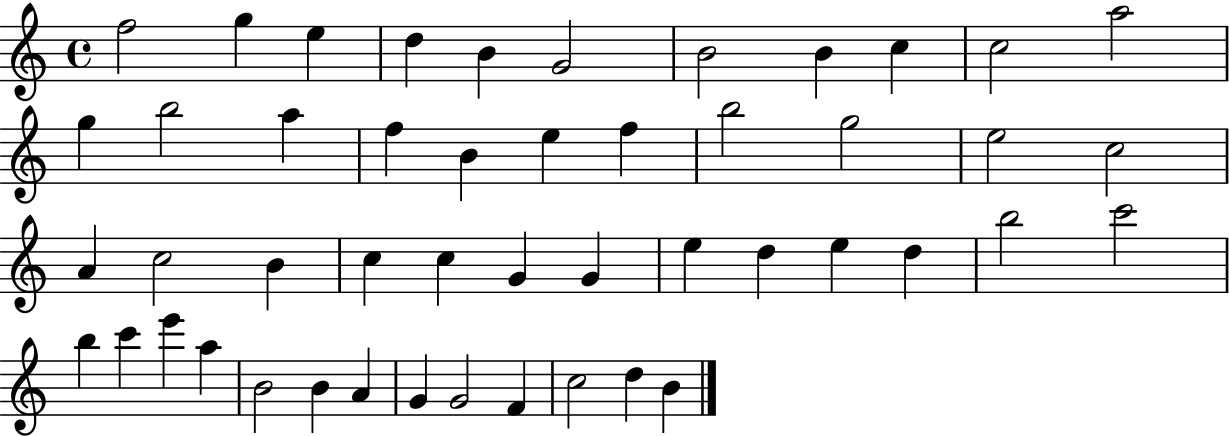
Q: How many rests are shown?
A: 0